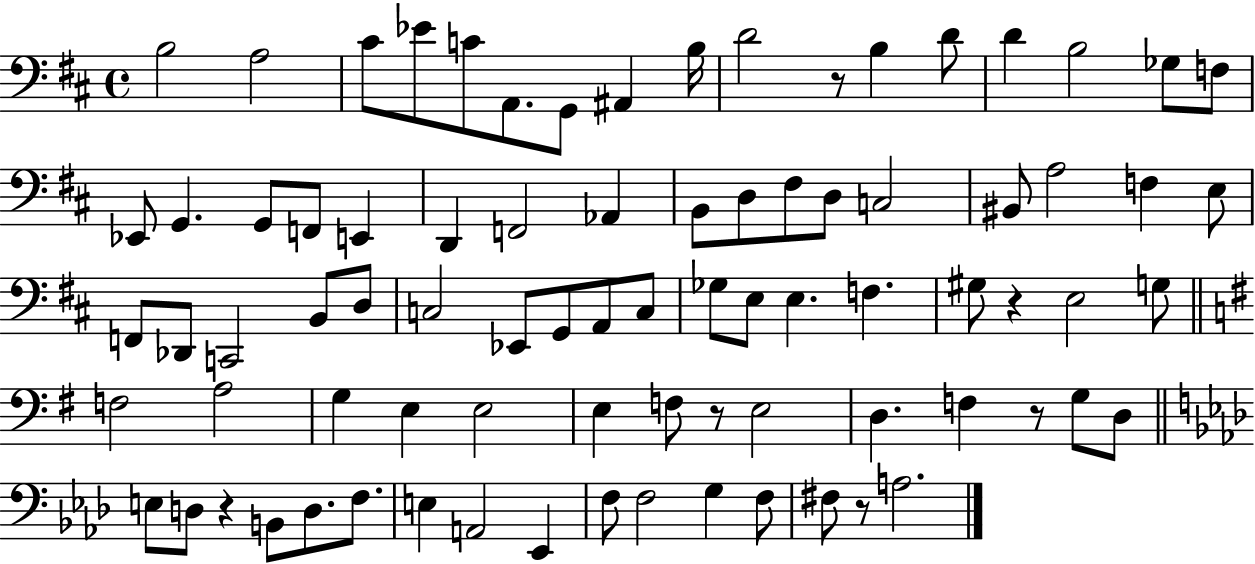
B3/h A3/h C#4/e Eb4/e C4/e A2/e. G2/e A#2/q B3/s D4/h R/e B3/q D4/e D4/q B3/h Gb3/e F3/e Eb2/e G2/q. G2/e F2/e E2/q D2/q F2/h Ab2/q B2/e D3/e F#3/e D3/e C3/h B#2/e A3/h F3/q E3/e F2/e Db2/e C2/h B2/e D3/e C3/h Eb2/e G2/e A2/e C3/e Gb3/e E3/e E3/q. F3/q. G#3/e R/q E3/h G3/e F3/h A3/h G3/q E3/q E3/h E3/q F3/e R/e E3/h D3/q. F3/q R/e G3/e D3/e E3/e D3/e R/q B2/e D3/e. F3/e. E3/q A2/h Eb2/q F3/e F3/h G3/q F3/e F#3/e R/e A3/h.